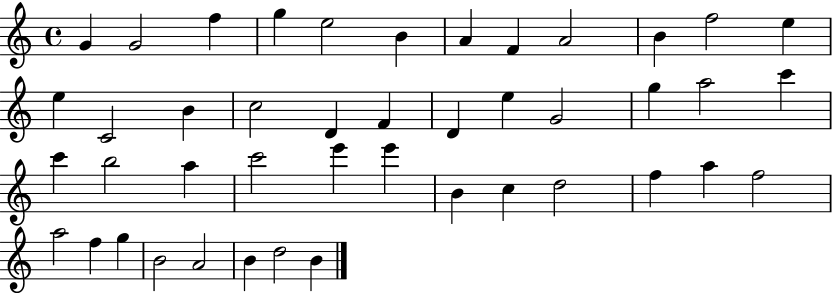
{
  \clef treble
  \time 4/4
  \defaultTimeSignature
  \key c \major
  g'4 g'2 f''4 | g''4 e''2 b'4 | a'4 f'4 a'2 | b'4 f''2 e''4 | \break e''4 c'2 b'4 | c''2 d'4 f'4 | d'4 e''4 g'2 | g''4 a''2 c'''4 | \break c'''4 b''2 a''4 | c'''2 e'''4 e'''4 | b'4 c''4 d''2 | f''4 a''4 f''2 | \break a''2 f''4 g''4 | b'2 a'2 | b'4 d''2 b'4 | \bar "|."
}